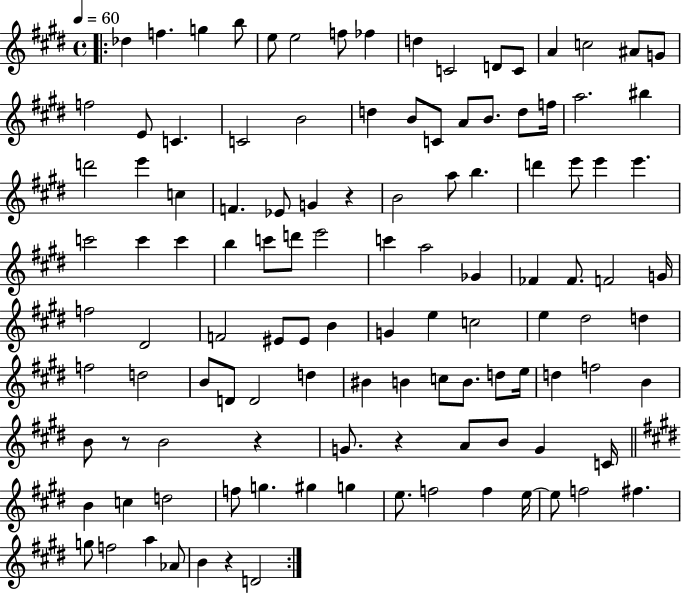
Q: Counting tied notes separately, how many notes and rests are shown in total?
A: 116